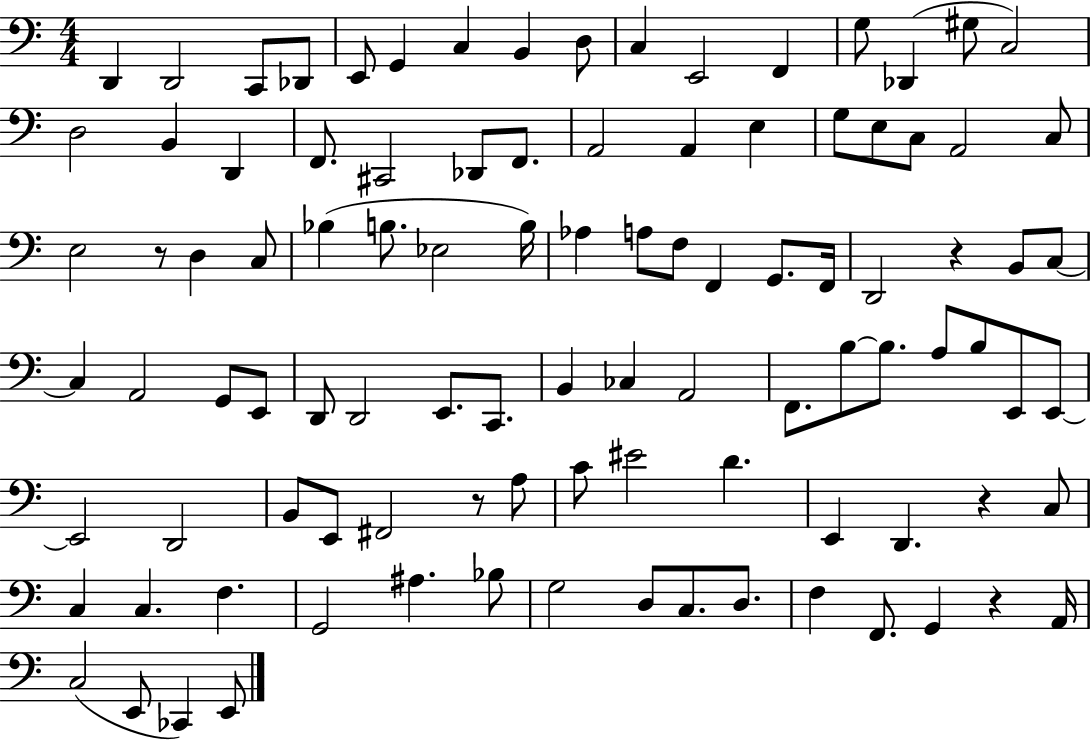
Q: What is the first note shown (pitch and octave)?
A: D2